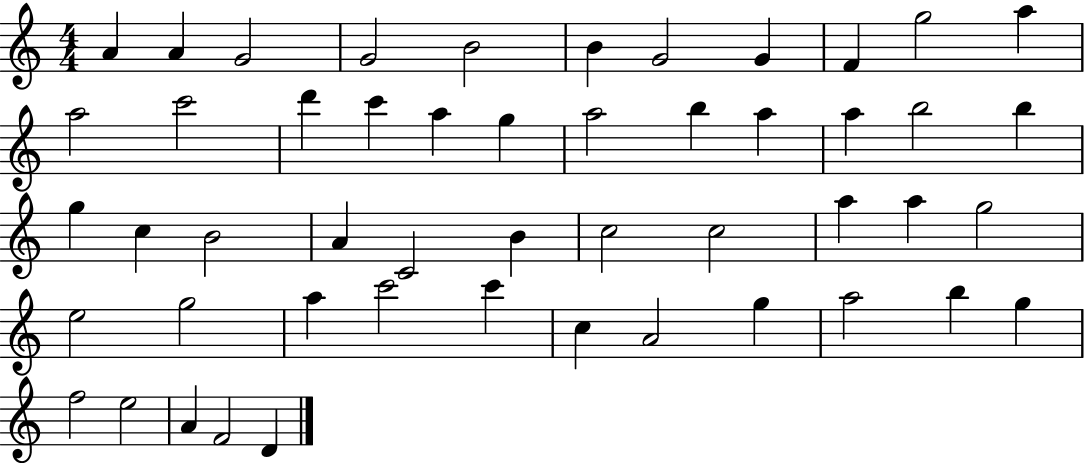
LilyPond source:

{
  \clef treble
  \numericTimeSignature
  \time 4/4
  \key c \major
  a'4 a'4 g'2 | g'2 b'2 | b'4 g'2 g'4 | f'4 g''2 a''4 | \break a''2 c'''2 | d'''4 c'''4 a''4 g''4 | a''2 b''4 a''4 | a''4 b''2 b''4 | \break g''4 c''4 b'2 | a'4 c'2 b'4 | c''2 c''2 | a''4 a''4 g''2 | \break e''2 g''2 | a''4 c'''2 c'''4 | c''4 a'2 g''4 | a''2 b''4 g''4 | \break f''2 e''2 | a'4 f'2 d'4 | \bar "|."
}